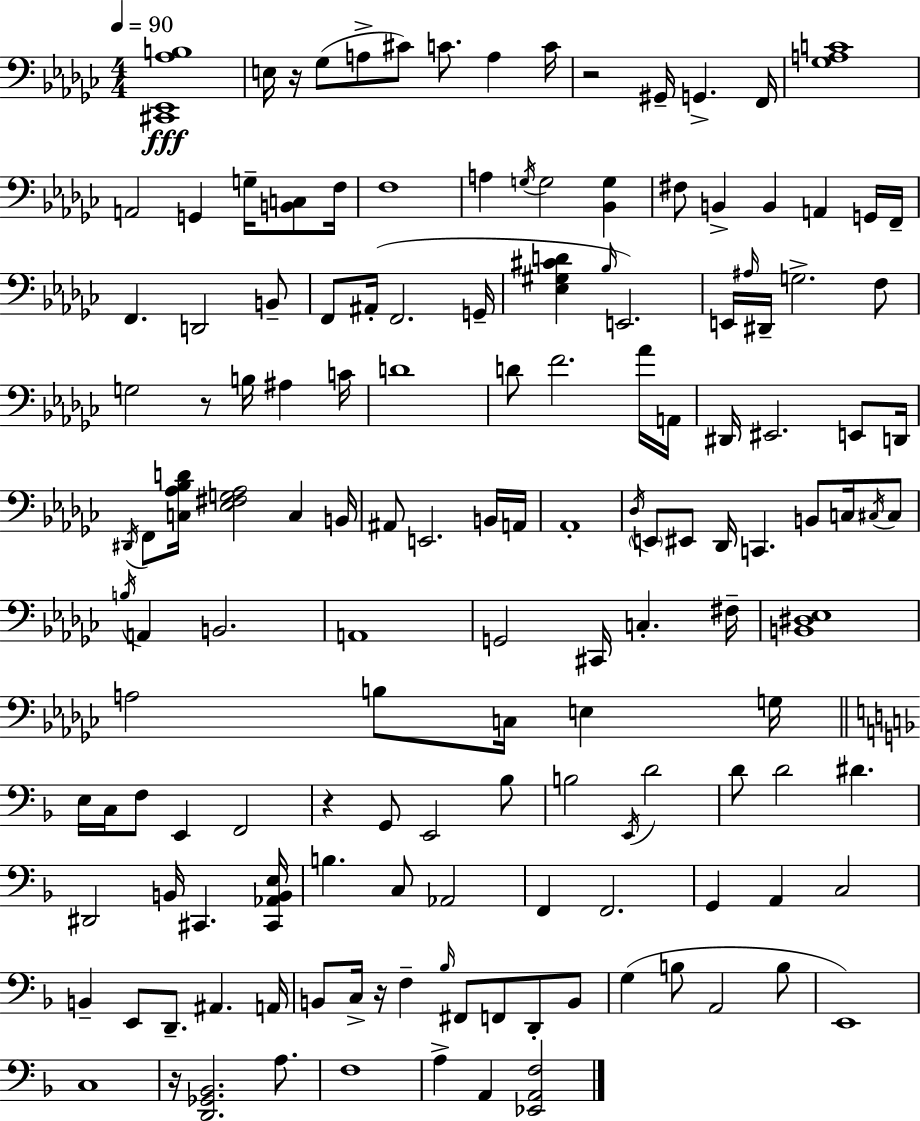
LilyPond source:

{
  \clef bass
  \numericTimeSignature
  \time 4/4
  \key ees \minor
  \tempo 4 = 90
  <cis, ees, aes b>1\fff | e16 r16 ges8( a8-> cis'8) c'8. a4 c'16 | r2 gis,16-- g,4.-> f,16 | <ges a c'>1 | \break a,2 g,4 g16-- <b, c>8 f16 | f1 | a4 \acciaccatura { g16 } g2 <bes, g>4 | fis8 b,4-> b,4 a,4 g,16 f,16-- | \break f,4. d,2 b,8-- | f,8 ais,16-.( f,2. g,16-- | <ees gis cis' d'>4 \grace { bes16 }) e,2. | e,16 \grace { ais16 } dis,16-- g2.-> f8 | \break g2 r8 b16 ais4 c'16 | d'1 | d'8 f'2. aes'16 a,16 | dis,16 eis,2. e,8 d,16 | \break \acciaccatura { dis,16 } f,8 <c aes bes d'>16 <ees fis g aes>2 c4 b,16 | ais,8 e,2. b,16 a,16 | aes,1-. | \acciaccatura { des16 } \parenthesize e,8 eis,8 des,16 c,4. b,8 c16 \acciaccatura { cis16 } cis8 | \break \acciaccatura { b16 } a,4 b,2. | a,1 | g,2 cis,16 c4.-. fis16-- | <b, dis ees>1 | \break a2 b8 c16 e4 g16 | \bar "||" \break \key f \major e16 c16 f8 e,4 f,2 | r4 g,8 e,2 bes8 | b2 \acciaccatura { e,16 } d'2 | d'8 d'2 dis'4. | \break dis,2 b,16 cis,4. <cis, aes, b, e>16 | b4. c8 aes,2 | f,4 f,2. | g,4 a,4 c2 | \break b,4-- e,8 d,8.-- ais,4. a,16 | b,8 c16-> r16 f4-- \grace { bes16 } fis,8 f,8 d,8-. b,8 | g4( b8 a,2 b8 | e,1) | \break c1 | r16 <d, ges, bes,>2. a8. | f1 | a4-> a,4 <ees, a, f>2 | \break \bar "|."
}